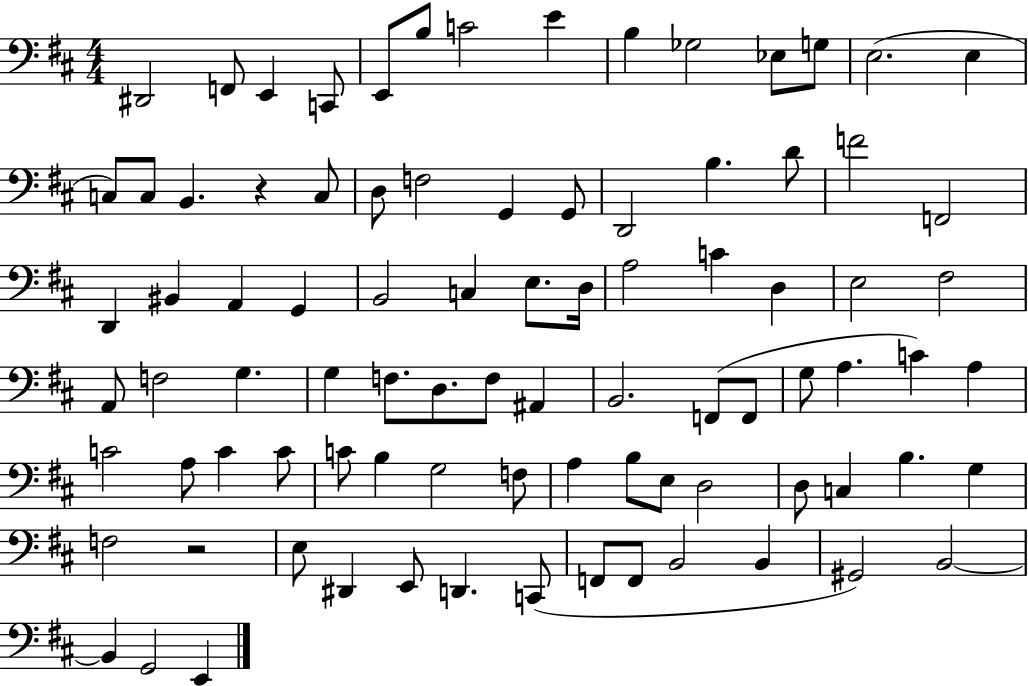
{
  \clef bass
  \numericTimeSignature
  \time 4/4
  \key d \major
  dis,2 f,8 e,4 c,8 | e,8 b8 c'2 e'4 | b4 ges2 ees8 g8 | e2.( e4 | \break c8) c8 b,4. r4 c8 | d8 f2 g,4 g,8 | d,2 b4. d'8 | f'2 f,2 | \break d,4 bis,4 a,4 g,4 | b,2 c4 e8. d16 | a2 c'4 d4 | e2 fis2 | \break a,8 f2 g4. | g4 f8. d8. f8 ais,4 | b,2. f,8( f,8 | g8 a4. c'4) a4 | \break c'2 a8 c'4 c'8 | c'8 b4 g2 f8 | a4 b8 e8 d2 | d8 c4 b4. g4 | \break f2 r2 | e8 dis,4 e,8 d,4. c,8( | f,8 f,8 b,2 b,4 | gis,2) b,2~ | \break b,4 g,2 e,4 | \bar "|."
}